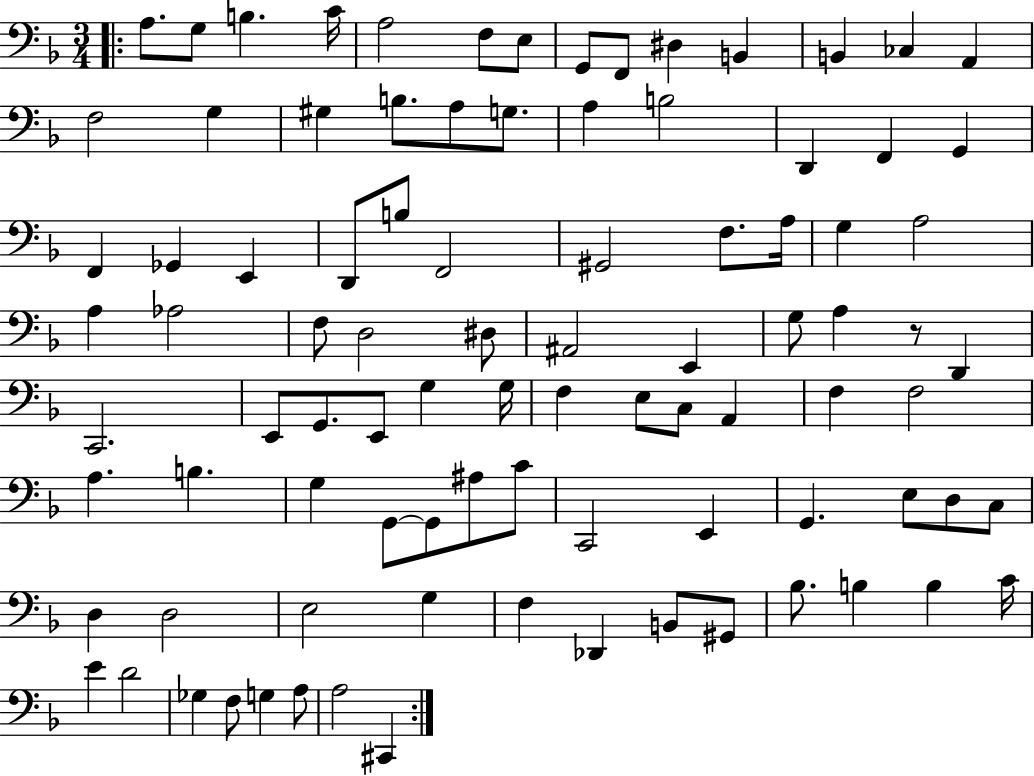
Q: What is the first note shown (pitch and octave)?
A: A3